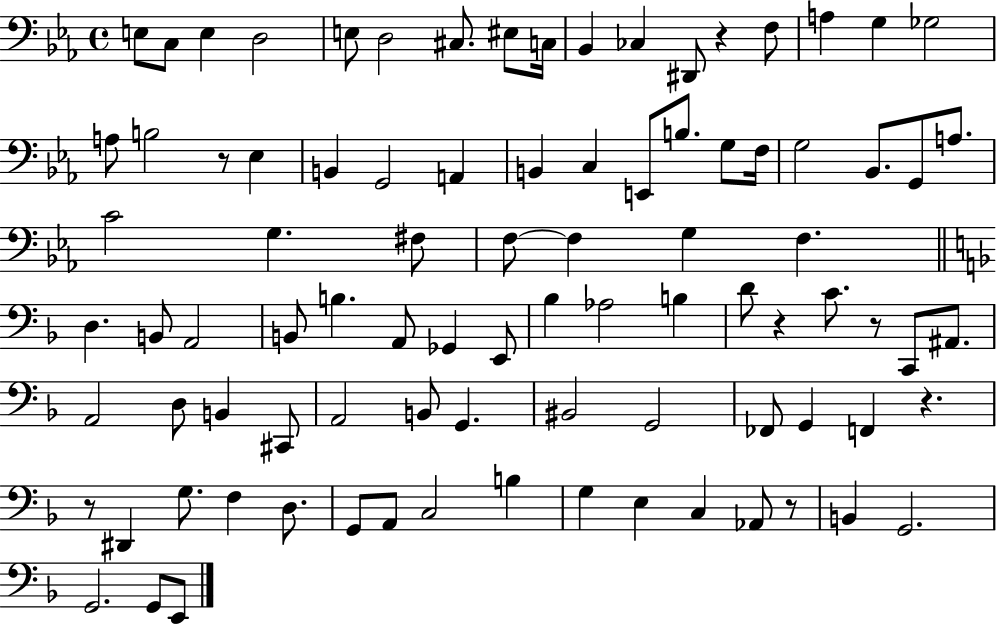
E3/e C3/e E3/q D3/h E3/e D3/h C#3/e. E#3/e C3/s Bb2/q Cb3/q D#2/e R/q F3/e A3/q G3/q Gb3/h A3/e B3/h R/e Eb3/q B2/q G2/h A2/q B2/q C3/q E2/e B3/e. G3/e F3/s G3/h Bb2/e. G2/e A3/e. C4/h G3/q. F#3/e F3/e F3/q G3/q F3/q. D3/q. B2/e A2/h B2/e B3/q. A2/e Gb2/q E2/e Bb3/q Ab3/h B3/q D4/e R/q C4/e. R/e C2/e A#2/e. A2/h D3/e B2/q C#2/e A2/h B2/e G2/q. B#2/h G2/h Fb2/e G2/q F2/q R/q. R/e D#2/q G3/e. F3/q D3/e. G2/e A2/e C3/h B3/q G3/q E3/q C3/q Ab2/e R/e B2/q G2/h. G2/h. G2/e E2/e